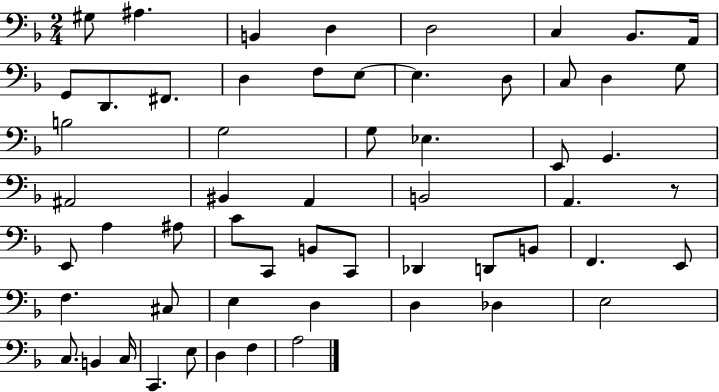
G#3/e A#3/q. B2/q D3/q D3/h C3/q Bb2/e. A2/s G2/e D2/e. F#2/e. D3/q F3/e E3/e E3/q. D3/e C3/e D3/q G3/e B3/h G3/h G3/e Eb3/q. E2/e G2/q. A#2/h B#2/q A2/q B2/h A2/q. R/e E2/e A3/q A#3/e C4/e C2/e B2/e C2/e Db2/q D2/e B2/e F2/q. E2/e F3/q. C#3/e E3/q D3/q D3/q Db3/q E3/h C3/e. B2/q C3/s C2/q. E3/e D3/q F3/q A3/h